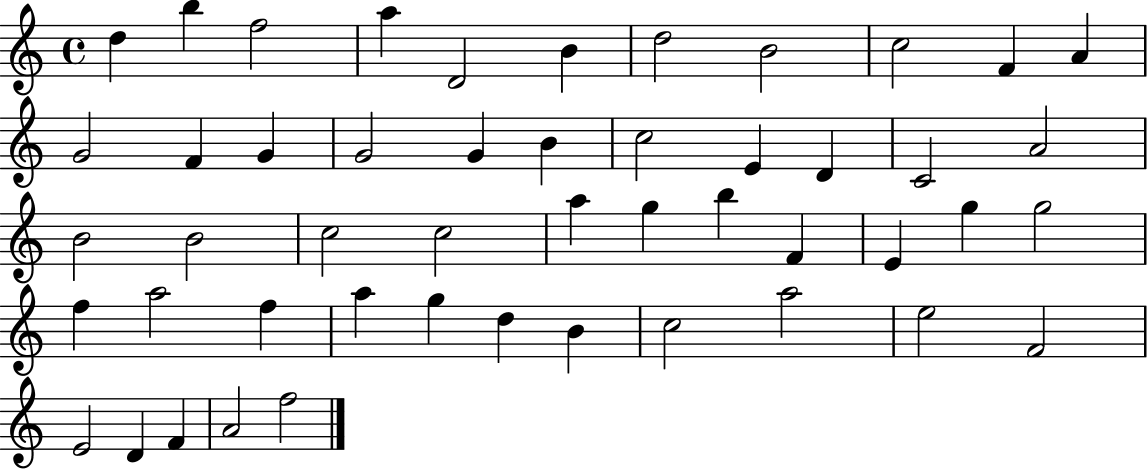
{
  \clef treble
  \time 4/4
  \defaultTimeSignature
  \key c \major
  d''4 b''4 f''2 | a''4 d'2 b'4 | d''2 b'2 | c''2 f'4 a'4 | \break g'2 f'4 g'4 | g'2 g'4 b'4 | c''2 e'4 d'4 | c'2 a'2 | \break b'2 b'2 | c''2 c''2 | a''4 g''4 b''4 f'4 | e'4 g''4 g''2 | \break f''4 a''2 f''4 | a''4 g''4 d''4 b'4 | c''2 a''2 | e''2 f'2 | \break e'2 d'4 f'4 | a'2 f''2 | \bar "|."
}